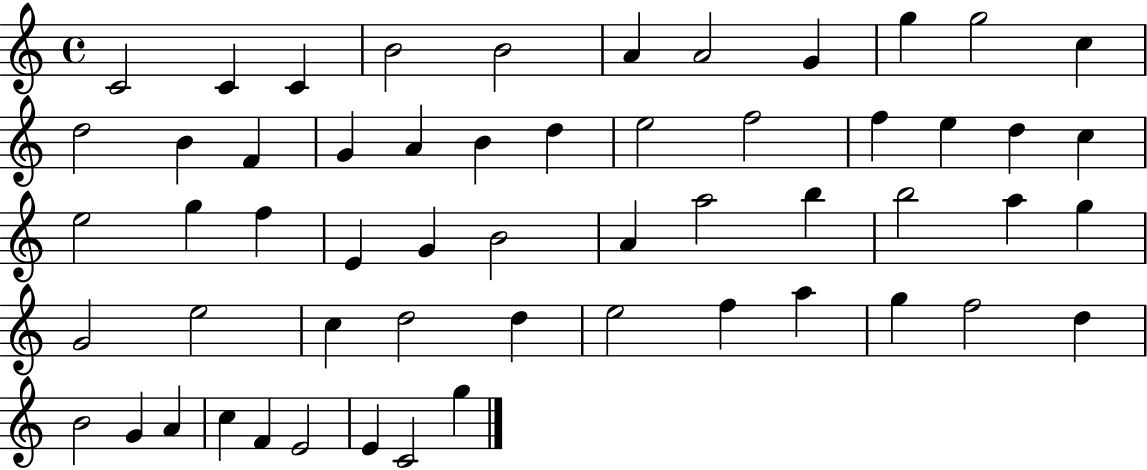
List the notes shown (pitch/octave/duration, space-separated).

C4/h C4/q C4/q B4/h B4/h A4/q A4/h G4/q G5/q G5/h C5/q D5/h B4/q F4/q G4/q A4/q B4/q D5/q E5/h F5/h F5/q E5/q D5/q C5/q E5/h G5/q F5/q E4/q G4/q B4/h A4/q A5/h B5/q B5/h A5/q G5/q G4/h E5/h C5/q D5/h D5/q E5/h F5/q A5/q G5/q F5/h D5/q B4/h G4/q A4/q C5/q F4/q E4/h E4/q C4/h G5/q